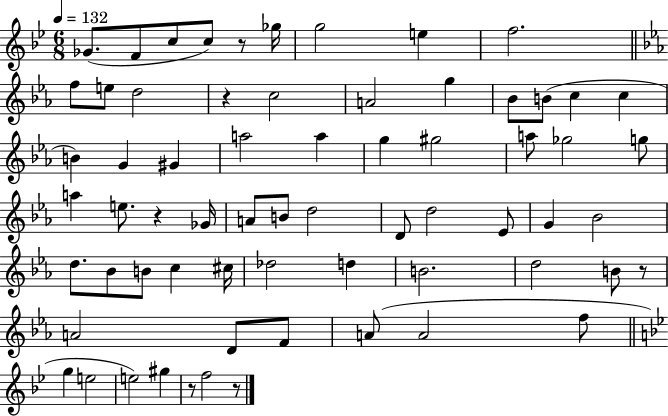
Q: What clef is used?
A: treble